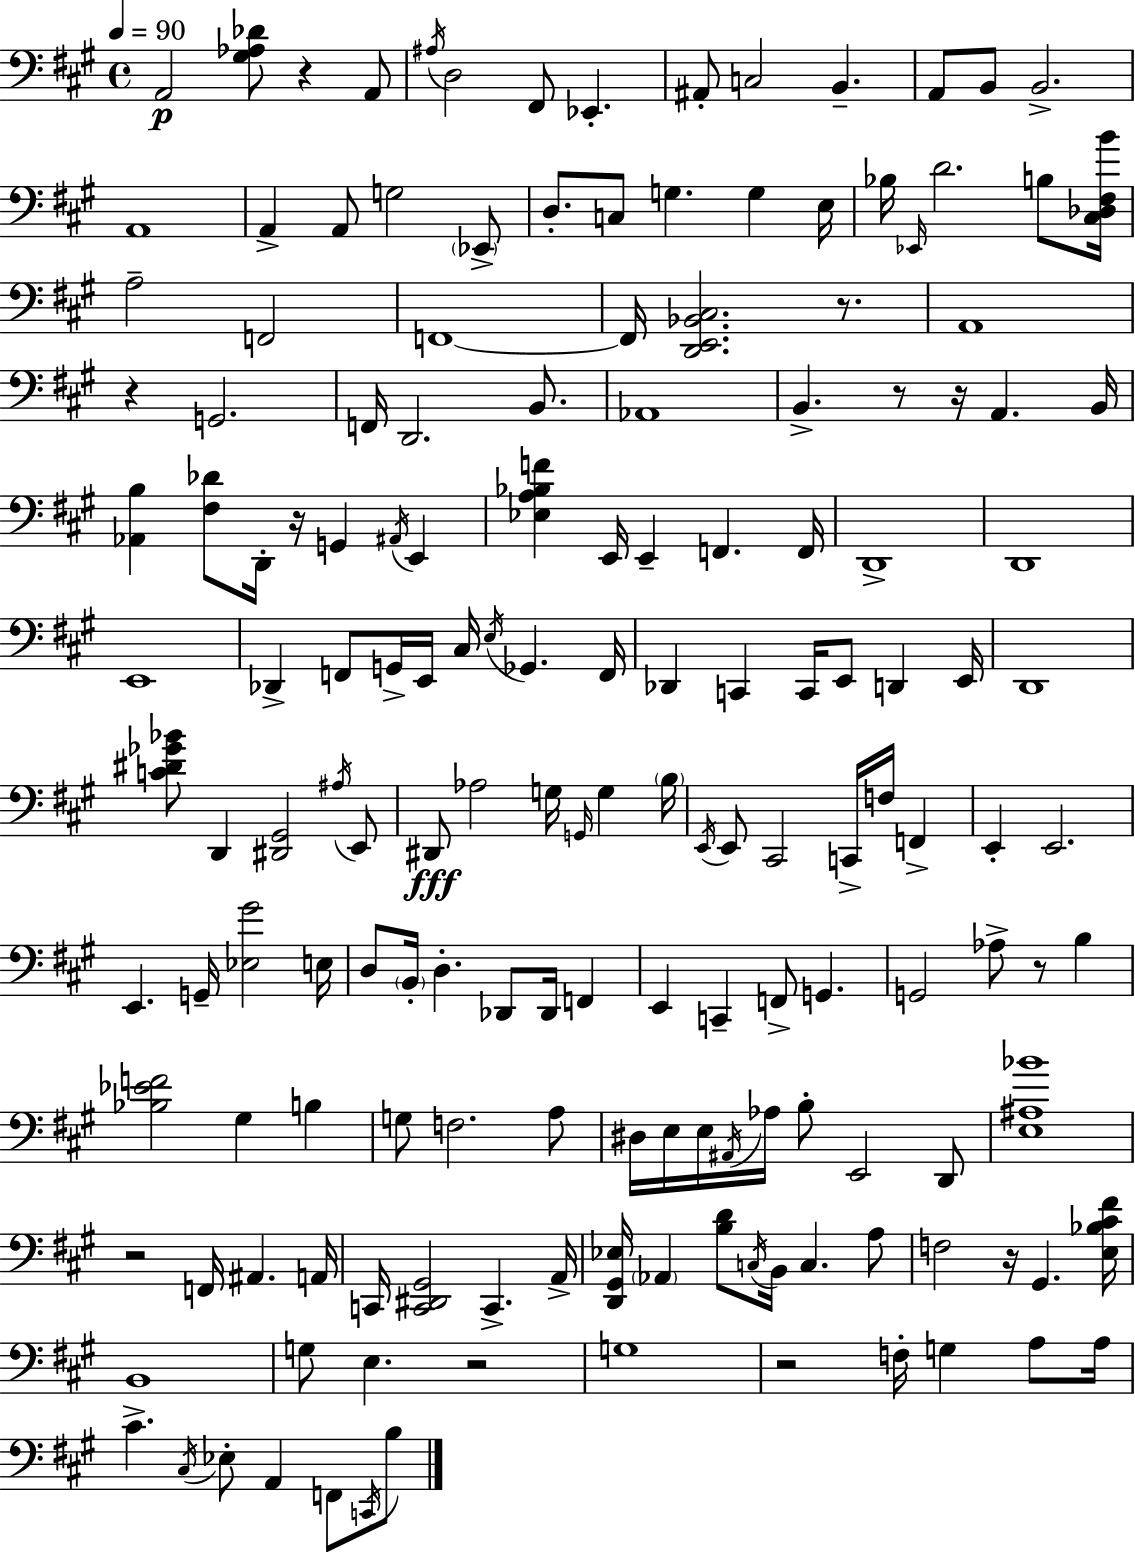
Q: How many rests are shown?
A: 11